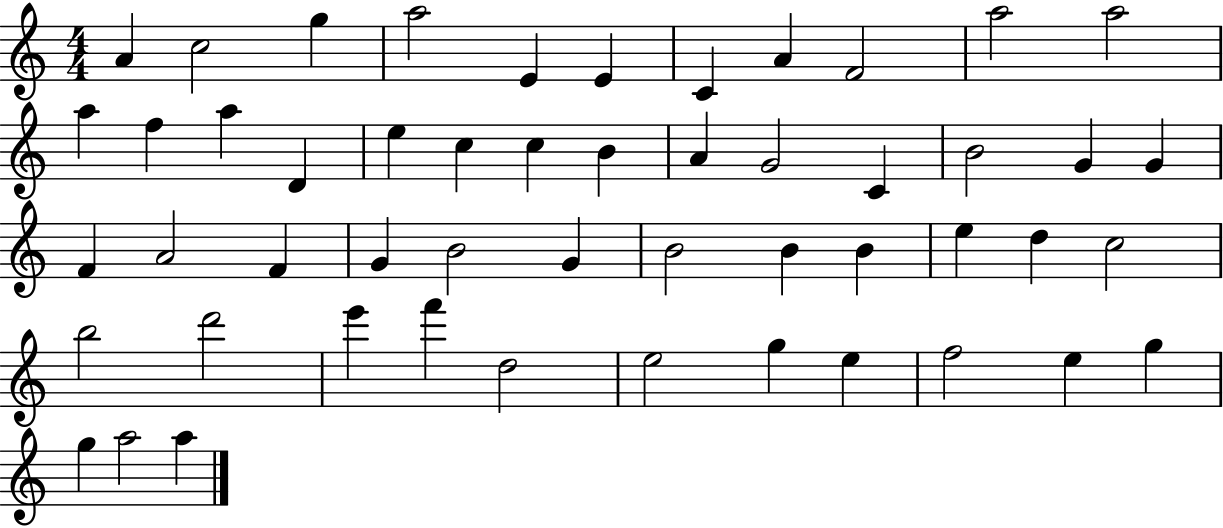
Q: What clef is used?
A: treble